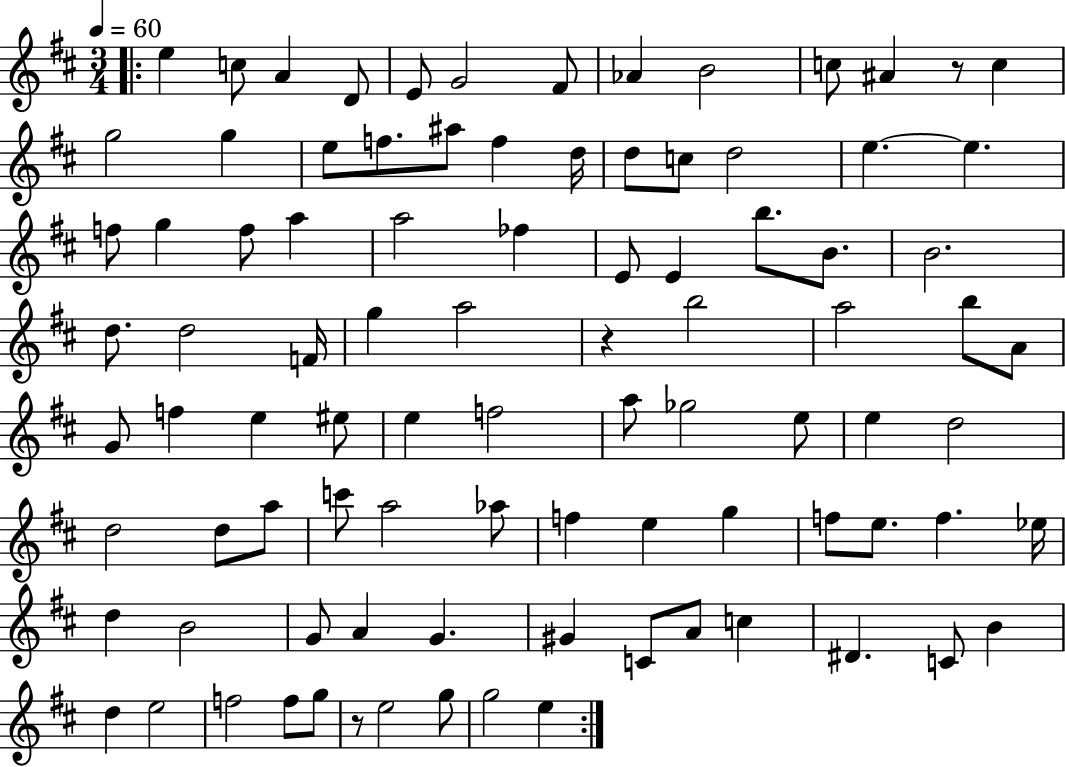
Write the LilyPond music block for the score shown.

{
  \clef treble
  \numericTimeSignature
  \time 3/4
  \key d \major
  \tempo 4 = 60
  \repeat volta 2 { \bar ".|:" e''4 c''8 a'4 d'8 | e'8 g'2 fis'8 | aes'4 b'2 | c''8 ais'4 r8 c''4 | \break g''2 g''4 | e''8 f''8. ais''8 f''4 d''16 | d''8 c''8 d''2 | e''4.~ e''4. | \break f''8 g''4 f''8 a''4 | a''2 fes''4 | e'8 e'4 b''8. b'8. | b'2. | \break d''8. d''2 f'16 | g''4 a''2 | r4 b''2 | a''2 b''8 a'8 | \break g'8 f''4 e''4 eis''8 | e''4 f''2 | a''8 ges''2 e''8 | e''4 d''2 | \break d''2 d''8 a''8 | c'''8 a''2 aes''8 | f''4 e''4 g''4 | f''8 e''8. f''4. ees''16 | \break d''4 b'2 | g'8 a'4 g'4. | gis'4 c'8 a'8 c''4 | dis'4. c'8 b'4 | \break d''4 e''2 | f''2 f''8 g''8 | r8 e''2 g''8 | g''2 e''4 | \break }
}